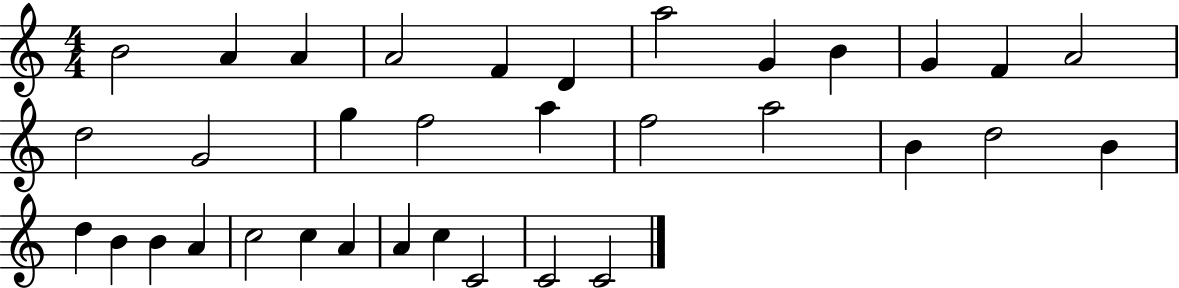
X:1
T:
M:4/4
L:1/8
K:C
B4 A2 A2 | A4 F2 D2 | a4 G2 B2 | G2 F2 A4 |
d4 G4 | g2 f4 a2 | f4 a4 | B2 d4 B2 |
d2 B2 B2 A2 | c4 c2 A2 | A2 c2 C4 | C4 C4 |]